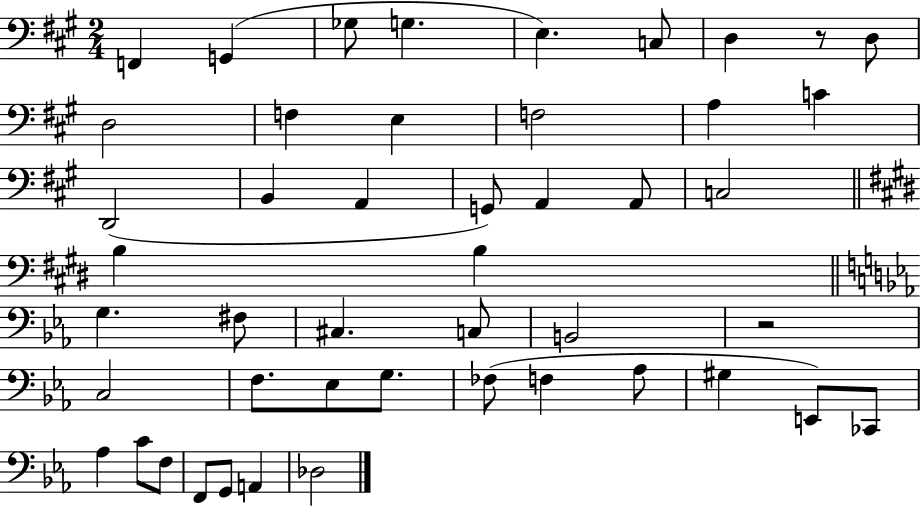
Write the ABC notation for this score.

X:1
T:
M:2/4
L:1/8
K:A clef=bass
=F,,2 (=G,,2 | _G, =G,3 | E,3) =C, | D,2 z D, |
D,4 | =F,2 E,2 | =F,4 | A,2 =C2 |
(D,,4 | B,,2 A,,2 | =G,,) A,,2 A,, | =C,4 ||
K:E clef=bass
B,2 B,2 ||
K:Eb clef=bass
G,3 ^F, | ^C,3 =C, | =B,,4 | z4 |
C,4 | F,3/2 E, G,3/2 | (_F, =F,2 A, | ^G,2 =E,,) _C,, |
A,2 C F, | F,, G,, =A,,2 | _D,4 |]